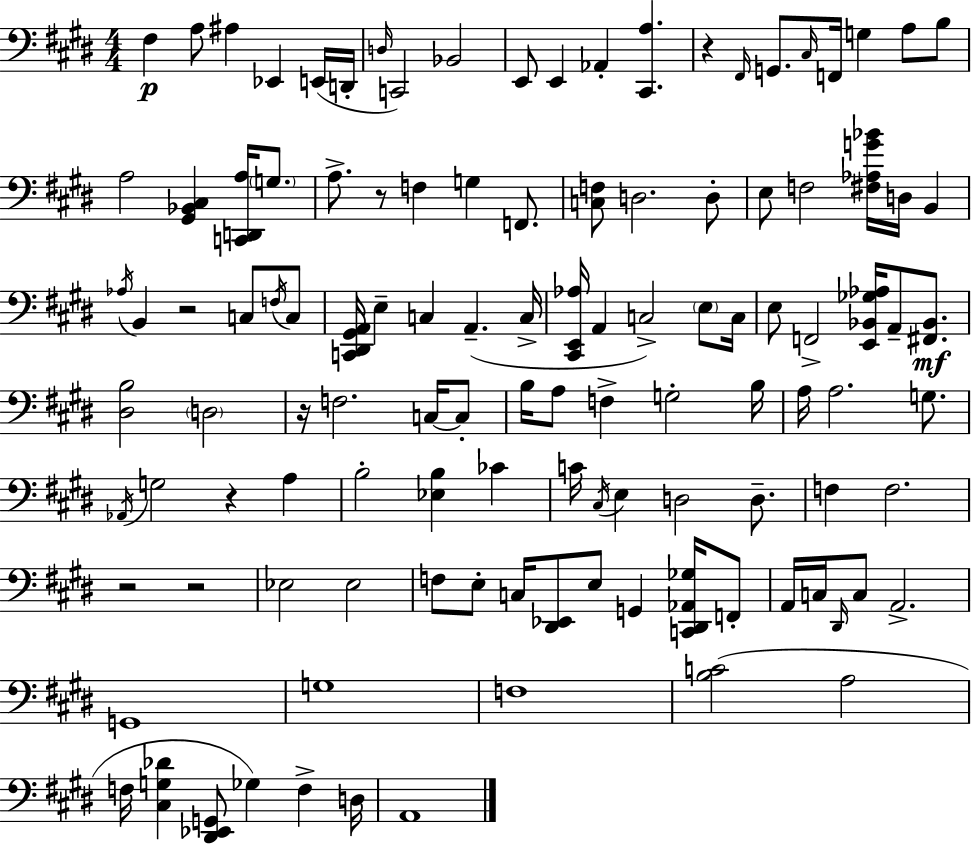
F#3/q A3/e A#3/q Eb2/q E2/s D2/s {D3/s} C2/h Bb2/h E2/e E2/q Ab2/q [C#2,A3]/q. R/q {F#2/s} G2/e. {C#3/s} F2/s G3/q A3/e B3/e A3/h [G#2,Bb2,C#3]/q [C2,D2,A3]/s G3/e. A3/e. R/e F3/q G3/q F2/e. [C3,F3]/e D3/h. D3/e E3/e F3/h [F#3,Ab3,G4,Bb4]/s D3/s B2/q {Ab3/s} B2/q R/h C3/e {F3/s} C3/e [C2,D#2,G#2,A2]/s E3/q C3/q A2/q. C3/s [C#2,E2,Ab3]/s A2/q C3/h E3/e C3/s E3/e F2/h [E2,Bb2,Gb3,Ab3]/s A2/e [F#2,Bb2]/e. [D#3,B3]/h D3/h R/s F3/h. C3/s C3/e B3/s A3/e F3/q G3/h B3/s A3/s A3/h. G3/e. {Ab2/s} G3/h R/q A3/q B3/h [Eb3,B3]/q Cb4/q C4/s {C#3/s} E3/q D3/h D3/e. F3/q F3/h. R/h R/h Eb3/h Eb3/h F3/e E3/e C3/s [D#2,Eb2]/e E3/e G2/q [C2,D#2,Ab2,Gb3]/s F2/e A2/s C3/s {D#2/s} C3/e A2/h. G2/w G3/w F3/w [B3,C4]/h A3/h F3/s [C#3,G3,Db4]/q [D#2,Eb2,G2]/e Gb3/q F3/q D3/s A2/w